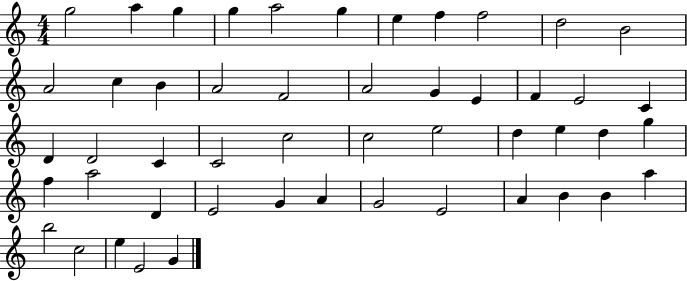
X:1
T:
M:4/4
L:1/8
K:C
g4 a2 g2 | g2 a4 g2 | e2 f2 f4 | d4 B4 |
A4 c2 B2 | A4 F4 | A4 G2 E2 | F2 E4 C2 |
D2 D4 C2 | C4 c4 | c4 e4 | d2 e2 d2 g2 |
f2 a4 D2 | E4 G2 A2 | G4 E4 | A2 B2 B2 a2 |
b4 c4 | e2 E4 G2 |]